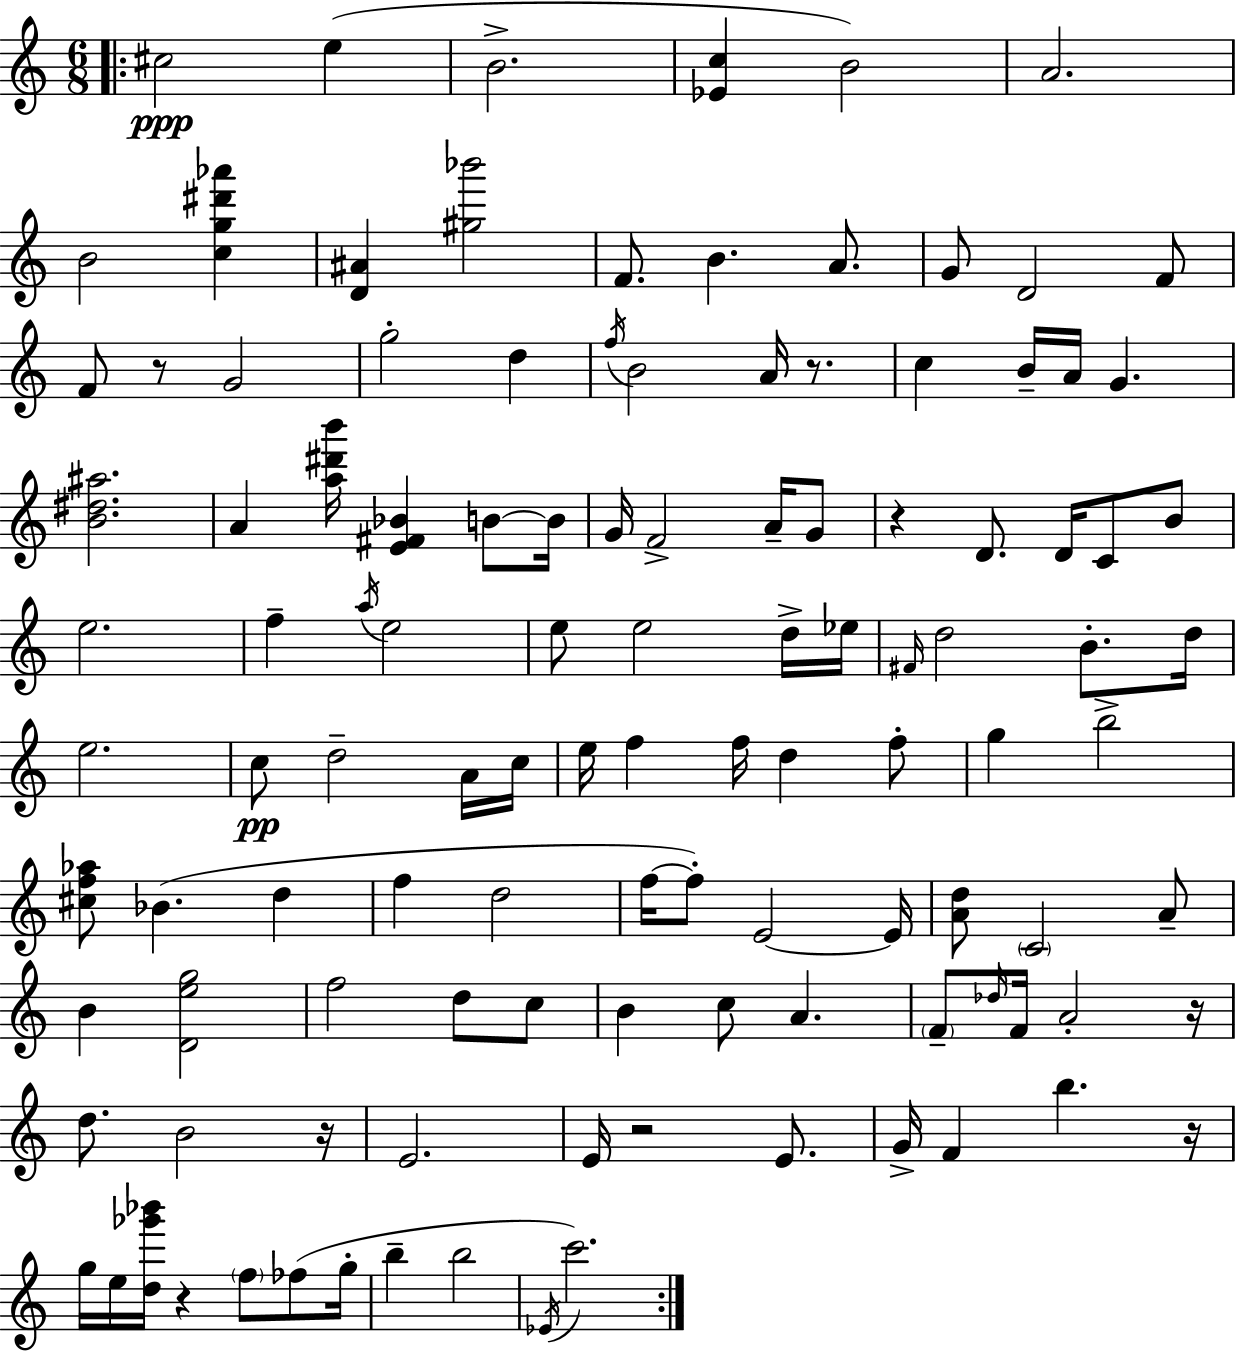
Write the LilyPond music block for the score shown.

{
  \clef treble
  \numericTimeSignature
  \time 6/8
  \key c \major
  \repeat volta 2 { \bar ".|:" cis''2\ppp e''4( | b'2.-> | <ees' c''>4 b'2) | a'2. | \break b'2 <c'' g'' dis''' aes'''>4 | <d' ais'>4 <gis'' bes'''>2 | f'8. b'4. a'8. | g'8 d'2 f'8 | \break f'8 r8 g'2 | g''2-. d''4 | \acciaccatura { f''16 } b'2 a'16 r8. | c''4 b'16-- a'16 g'4. | \break <b' dis'' ais''>2. | a'4 <a'' dis''' b'''>16 <e' fis' bes'>4 b'8~ b'16 | g'16 f'2-> a'16-- g'8 | r4 d'8. d'16 c'8 b'8 | \break e''2. | f''4-- \acciaccatura { a''16 } e''2 | e''8 e''2 d''16-> ees''16 | \grace { fis'16 } d''2 b'8.-. d''16 | \break e''2. | c''8\pp d''2-- a'16 c''16 | e''16 f''4 f''16 d''4 f''8-. | g''4 b''2-> | \break <cis'' f'' aes''>8 bes'4.( d''4 | f''4 d''2 | f''16~ f''8-.) e'2~ e'16 | <a' d''>8 \parenthesize c'2 a'8-- | \break b'4 <d' e'' g''>2 | f''2 d''8 c''8 | b'4 c''8 a'4. | \parenthesize f'8-- \grace { des''16 } f'16 a'2-. r16 | \break d''8. b'2 r16 | e'2. | e'16 r2 e'8. | g'16-> f'4 b''4. r16 | \break g''16 e''16 <d'' ges''' bes'''>16 r4 \parenthesize f''8 fes''8( g''16-. | b''4-- b''2 | \acciaccatura { ees'16 } c'''2.) | }
}